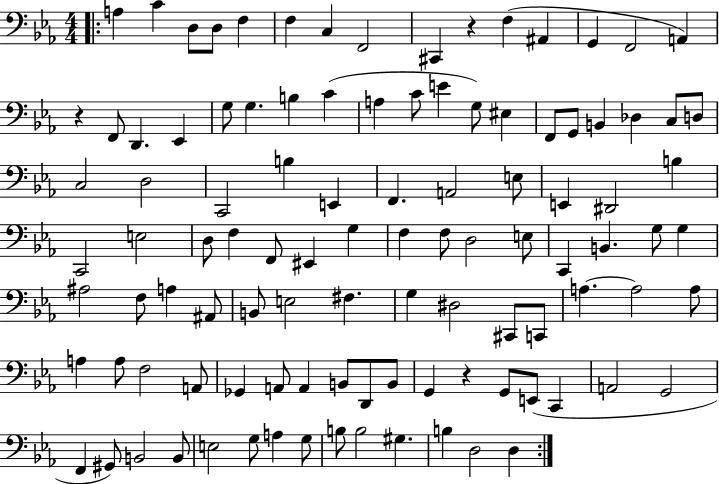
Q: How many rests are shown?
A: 3